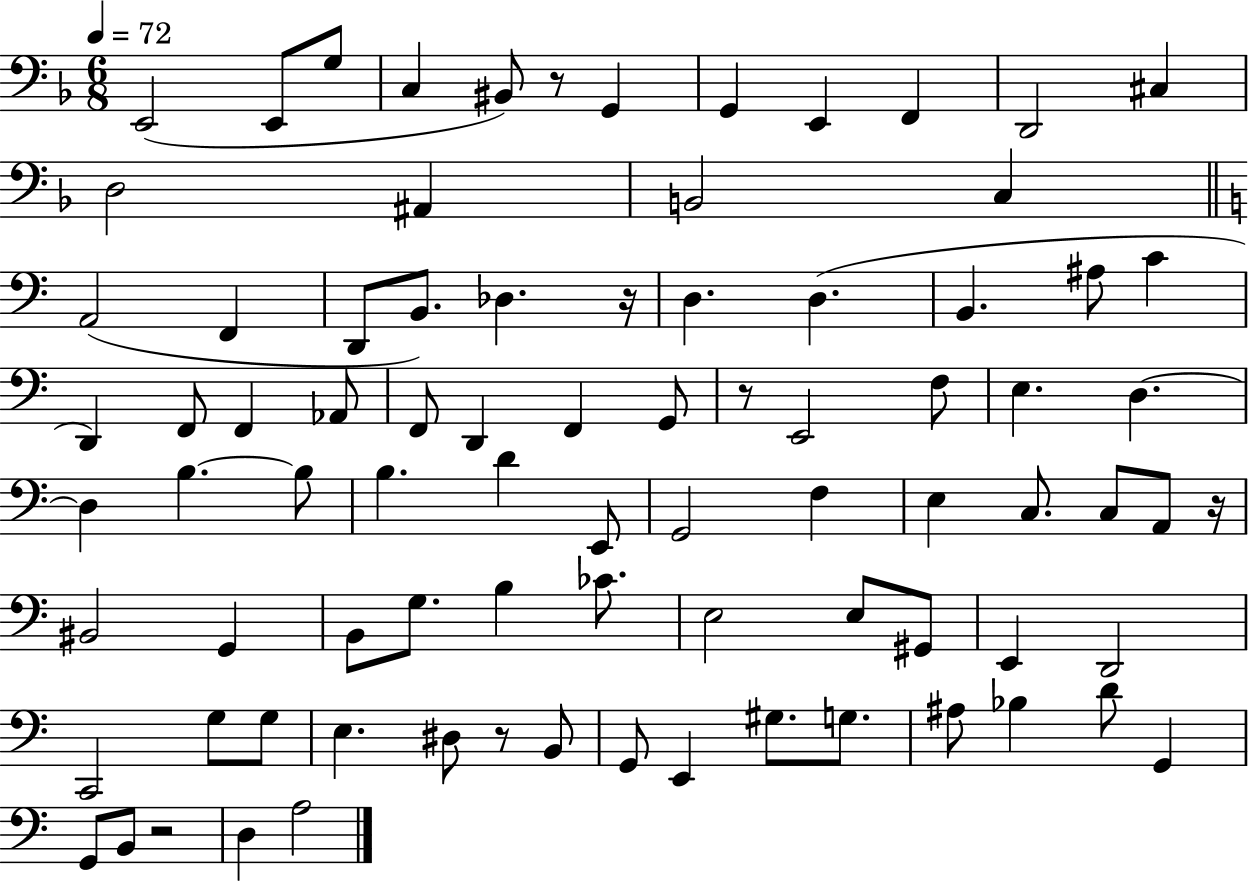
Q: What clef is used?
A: bass